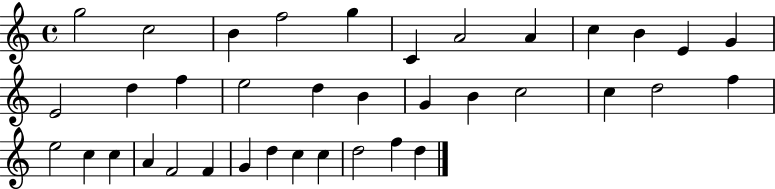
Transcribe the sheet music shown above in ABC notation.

X:1
T:
M:C
L:1/8
K:C
g4 c4 | B2 f4 g2 | C2 A4 A2 | c2 B2 E2 G2 |
E4 d2 f2 | e4 d2 B2 | G2 B2 c4 | c2 d4 f2 |
e4 c2 c2 | A2 F4 F2 | G2 d2 c2 c2 | d4 f2 d2 |]